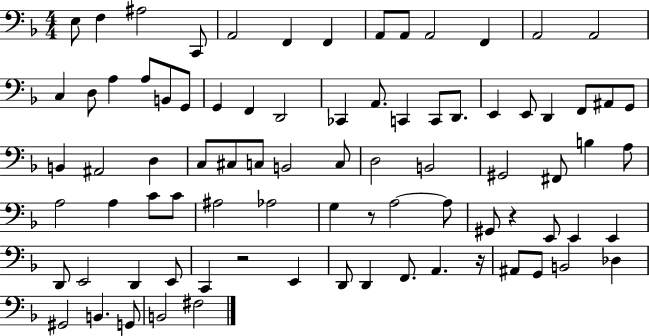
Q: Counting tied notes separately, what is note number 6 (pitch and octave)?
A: F2